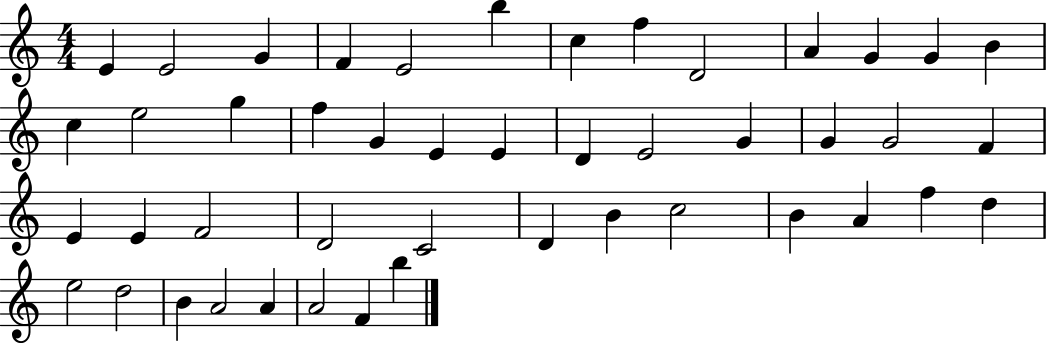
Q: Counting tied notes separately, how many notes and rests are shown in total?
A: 46